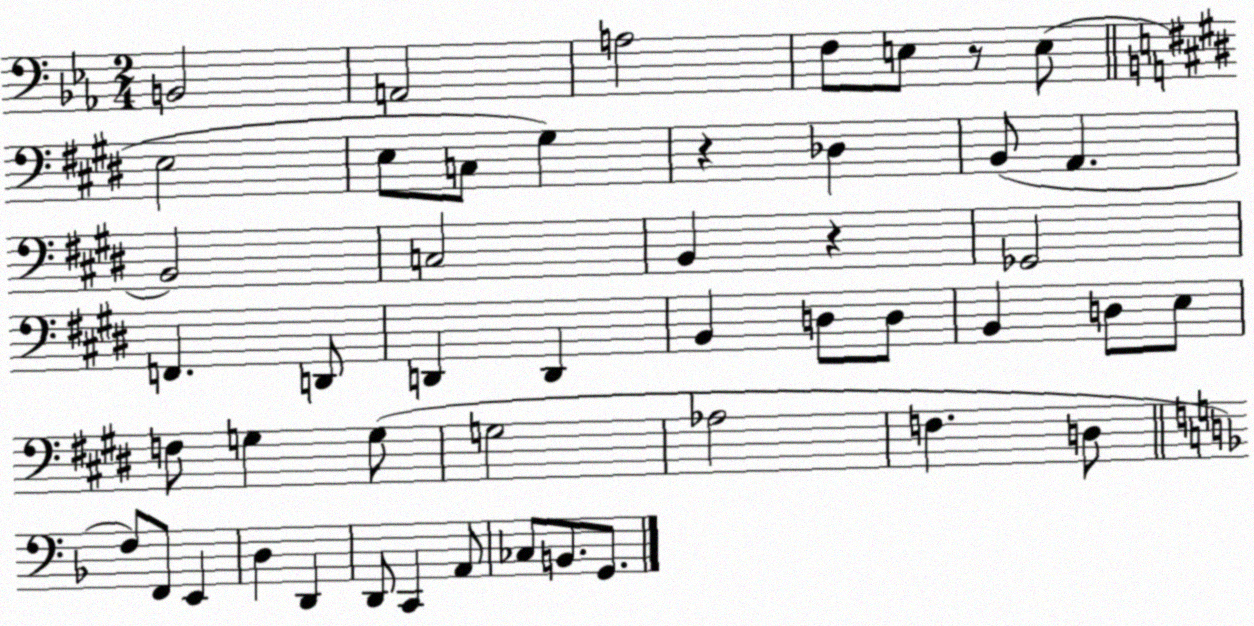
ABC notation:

X:1
T:
M:2/4
L:1/8
K:Eb clef=bass
=B,,4 | =A,,4 | =A,4 | F, =E, z (=E, ||
K:E clef=bass
E,4 | E, =C, G,2) | z2 _D,2 | (B,, A,,3 |
B,,4) | =C,4 | B,,2 z2 | _G,,4 |
=F,,3 =D,, | =D,,2 =D,,2 | B,,2 =D, =D, | B,,2 =D, E, |
=F, =G,2 (=G, | =G,4 | _A,4 | =F,3 =D, ||
K:F clef=bass
F,) F,, E,,2 | D,2 D,,2 | D,, C,,2 A,, | _C, =B,,3/2 G,,3/2 |]